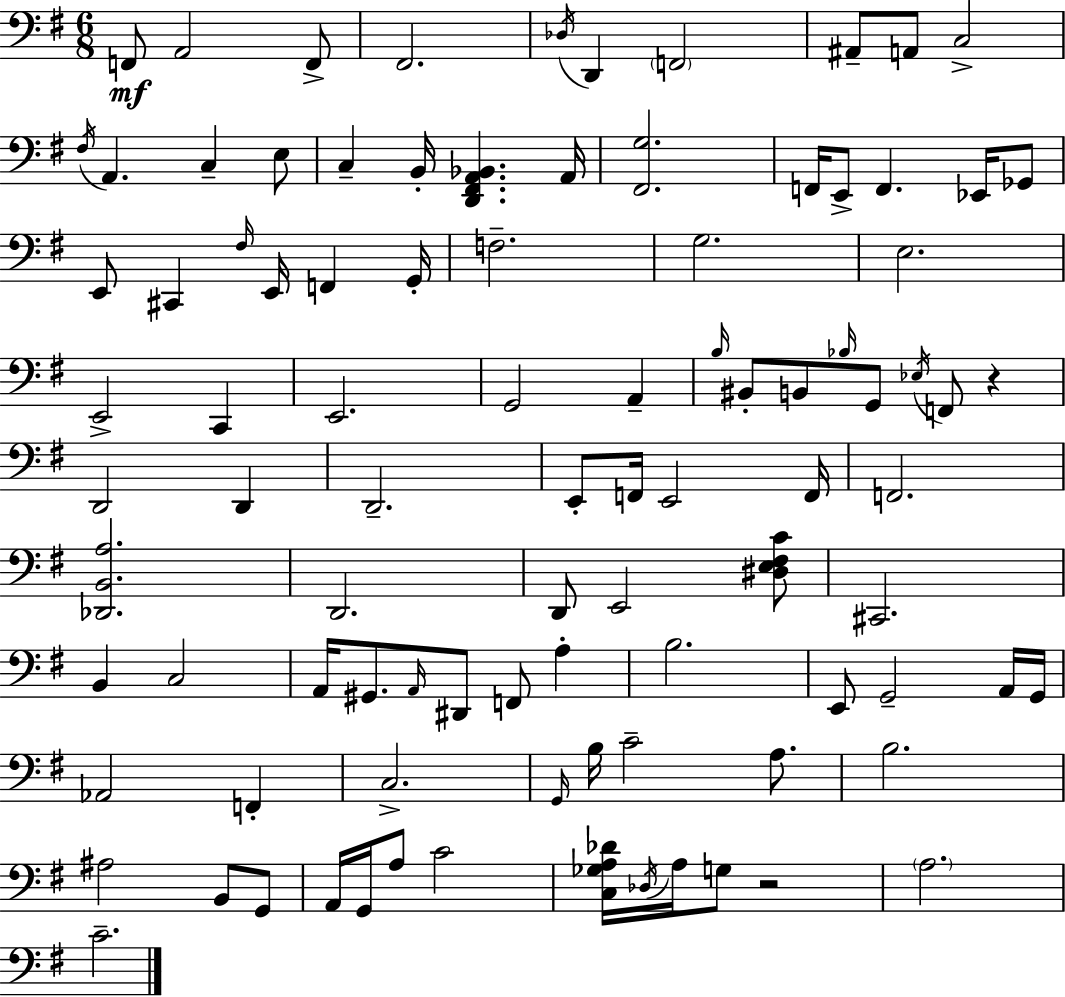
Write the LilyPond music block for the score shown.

{
  \clef bass
  \numericTimeSignature
  \time 6/8
  \key g \major
  f,8\mf a,2 f,8-> | fis,2. | \acciaccatura { des16 } d,4 \parenthesize f,2 | ais,8-- a,8 c2-> | \break \acciaccatura { fis16 } a,4. c4-- e8 | c4-- b,16-. <d, fis, a, bes,>4. a,16 | <fis, g>2. | f,16 e,8-> f,4. ees,16 ges,8 | \break e,8 cis,4 \grace { fis16 } e,16 f,4 g,16-. | f2.-- | g2. | e2. | \break e,2-> c,4 | e,2. | g,2 a,4-- | \grace { b16 } bis,8-. b,8 \grace { bes16 } g,8 \acciaccatura { ees16 } f,8 r4 | \break d,2 d,4 | d,2.-- | e,8-. f,16 e,2 f,16 | f,2. | \break <des, b, a>2. | d,2. | d,8 e,2 <dis e fis c'>8 | cis,2. | \break b,4 c2 | a,16 gis,8. \grace { a,16 } dis,8 f,8 a4-. | b2. | e,8 g,2-- a,16 g,16 | \break aes,2 f,4-. | c2.-> | \grace { g,16 } b16 c'2-- a8. | b2. | \break ais2 b,8 g,8 | a,16 g,16 a8 c'2 | <c ges a des'>16 \acciaccatura { des16 } a16 g8 r2 | \parenthesize a2. | \break c'2.-- | \bar "|."
}